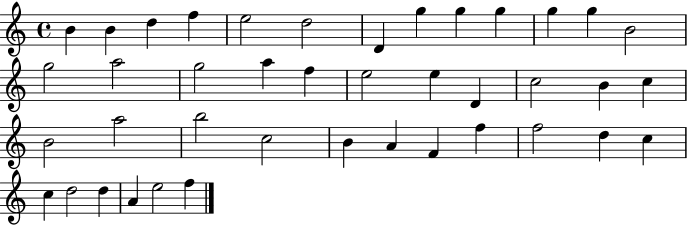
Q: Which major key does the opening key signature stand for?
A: C major